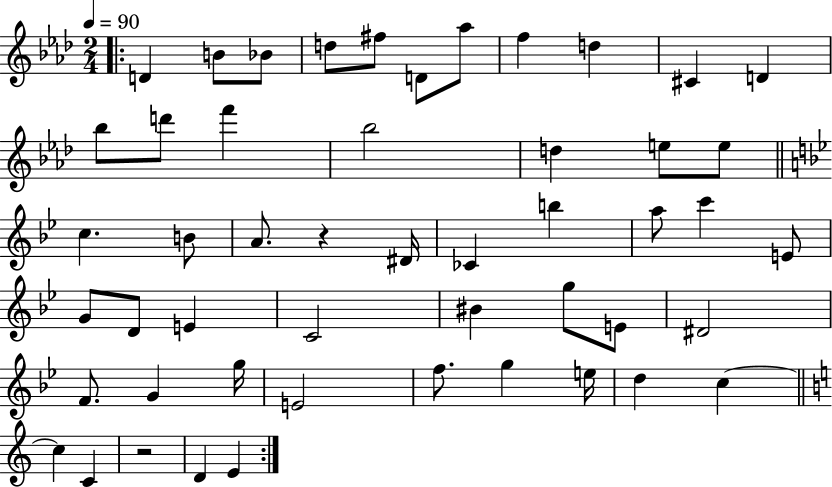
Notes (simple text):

D4/q B4/e Bb4/e D5/e F#5/e D4/e Ab5/e F5/q D5/q C#4/q D4/q Bb5/e D6/e F6/q Bb5/h D5/q E5/e E5/e C5/q. B4/e A4/e. R/q D#4/s Cb4/q B5/q A5/e C6/q E4/e G4/e D4/e E4/q C4/h B#4/q G5/e E4/e D#4/h F4/e. G4/q G5/s E4/h F5/e. G5/q E5/s D5/q C5/q C5/q C4/q R/h D4/q E4/q